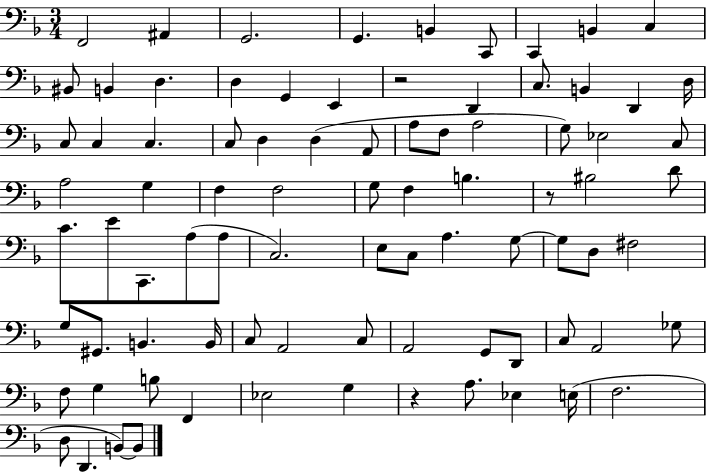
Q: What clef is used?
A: bass